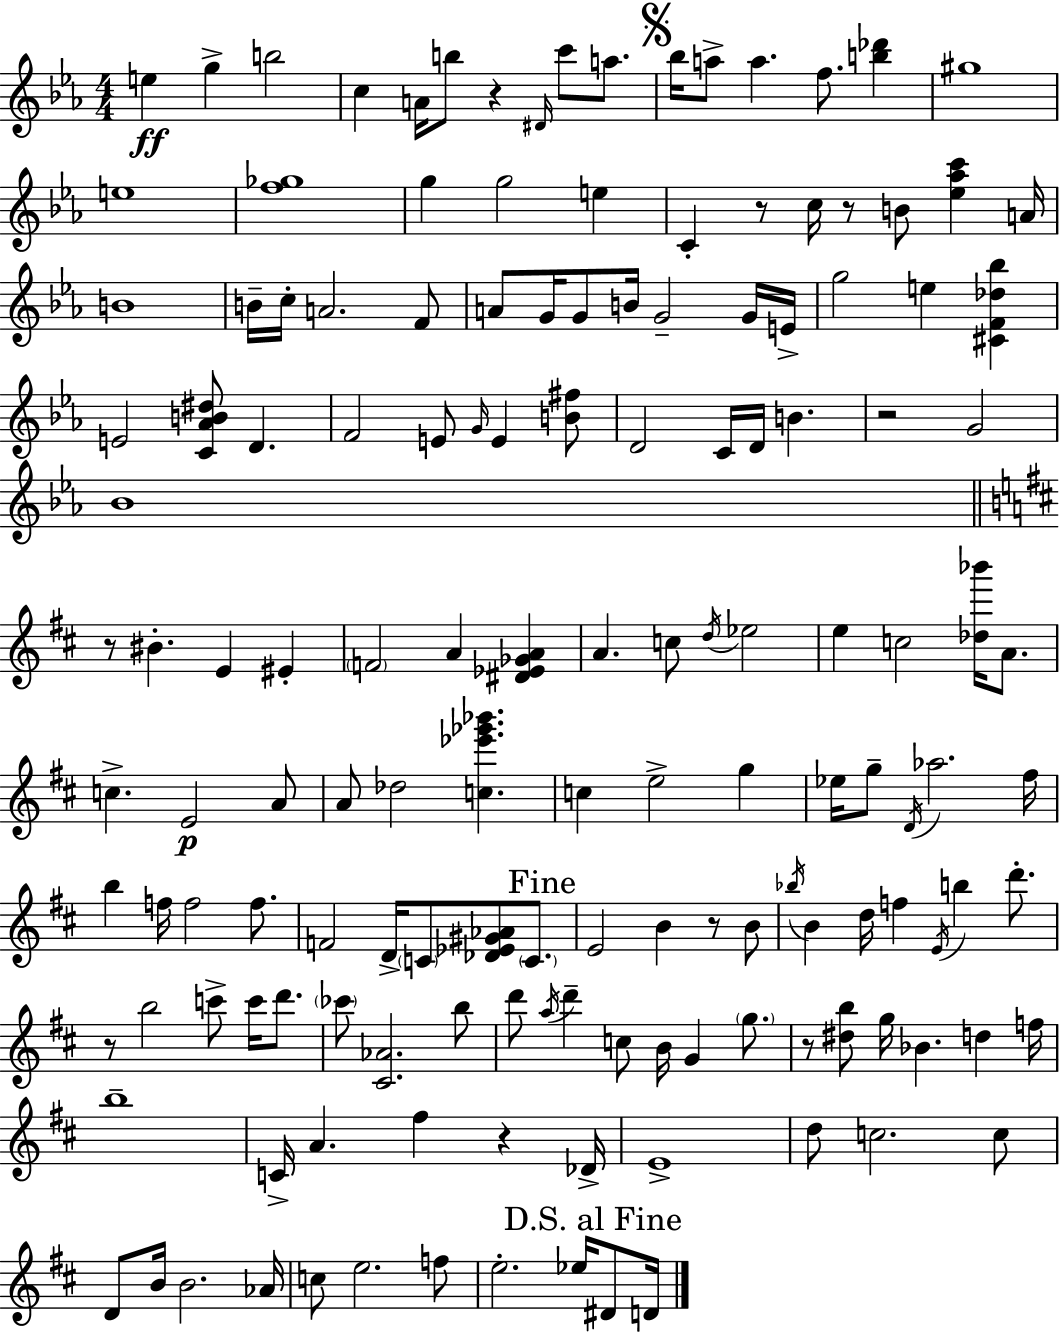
{
  \clef treble
  \numericTimeSignature
  \time 4/4
  \key c \minor
  e''4\ff g''4-> b''2 | c''4 a'16 b''8 r4 \grace { dis'16 } c'''8 a''8. | \mark \markup { \musicglyph "scripts.segno" } bes''16 a''8-> a''4. f''8. <b'' des'''>4 | gis''1 | \break e''1 | <f'' ges''>1 | g''4 g''2 e''4 | c'4-. r8 c''16 r8 b'8 <ees'' aes'' c'''>4 a'16 | \break b'1 | b'16-- c''16-. a'2. f'8 | a'8 g'16 g'8 b'16 g'2-- g'16 e'16-> | g''2 e''4 <cis' f' des'' bes''>4 | \break e'2 <c' aes' b' dis''>8 d'4. | f'2 e'8 \grace { g'16 } e'4 <b' fis''>8 | d'2 c'16 d'16 b'4. | r2 g'2 | \break bes'1 | \bar "||" \break \key b \minor r8 bis'4.-. e'4 eis'4-. | \parenthesize f'2 a'4 <dis' ees' ges' a'>4 | a'4. c''8 \acciaccatura { d''16 } ees''2 | e''4 c''2 <des'' bes'''>16 a'8. | \break c''4.-> e'2\p a'8 | a'8 des''2 <c'' ees''' ges''' bes'''>4. | c''4 e''2-> g''4 | ees''16 g''8-- \acciaccatura { d'16 } aes''2. fis''16 | \break b''4 f''16 f''2 f''8. | f'2 d'16-> \parenthesize c'8 <des' ees' gis' aes'>8 \parenthesize c'8. | \once \override Score.RehearsalMark.break-visibility = #begin-of-line-invisible \once \override Score.RehearsalMark.self-alignment-X = #RIGHT \mark "Fine" e'2 b'4 r8 b'8 | \acciaccatura { bes''16 } b'4 d''16 f''4 \acciaccatura { e'16 } b''4 d'''8.-. | \break r8 b''2 c'''8-> c'''16 d'''8. | \parenthesize ces'''8 <cis' aes'>2. b''8 | d'''8 \acciaccatura { a''16 } d'''4-- c''8 b'16 g'4 \parenthesize g''8. | r8 <dis'' b''>8 g''16 bes'4. d''4 f''16 | \break b''1-- | c'16-> a'4. fis''4 r4 des'16-> | e'1-> | d''8 c''2. c''8 | \break d'8 b'16 b'2. aes'16 | c''8 e''2. f''8 | e''2.-. ees''16 dis'8 d'16 | \once \override Score.RehearsalMark.break-visibility = #begin-of-line-invisible \once \override Score.RehearsalMark.self-alignment-X = #RIGHT \mark "D.S. al Fine" \bar "|."
}